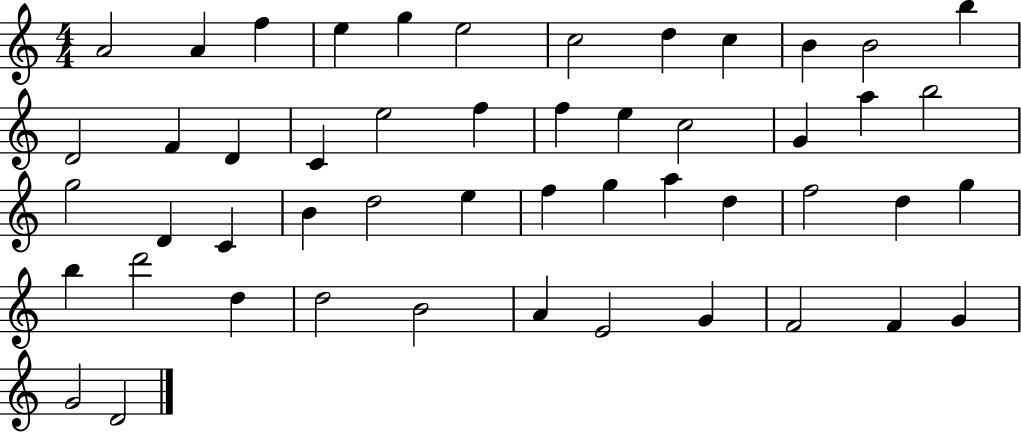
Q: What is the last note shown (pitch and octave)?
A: D4